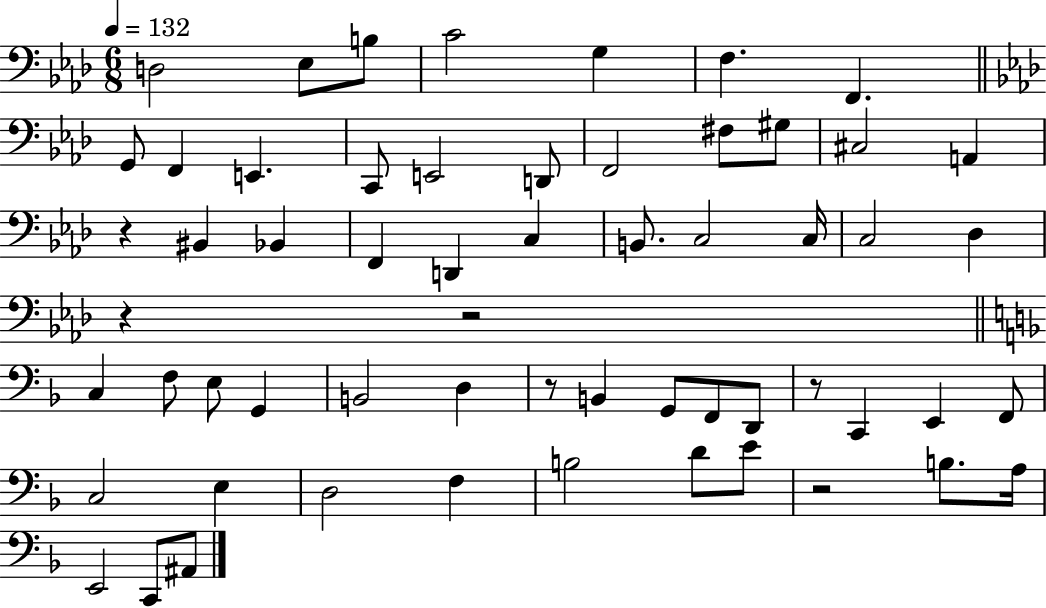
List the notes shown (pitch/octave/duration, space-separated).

D3/h Eb3/e B3/e C4/h G3/q F3/q. F2/q. G2/e F2/q E2/q. C2/e E2/h D2/e F2/h F#3/e G#3/e C#3/h A2/q R/q B#2/q Bb2/q F2/q D2/q C3/q B2/e. C3/h C3/s C3/h Db3/q R/q R/h C3/q F3/e E3/e G2/q B2/h D3/q R/e B2/q G2/e F2/e D2/e R/e C2/q E2/q F2/e C3/h E3/q D3/h F3/q B3/h D4/e E4/e R/h B3/e. A3/s E2/h C2/e A#2/e